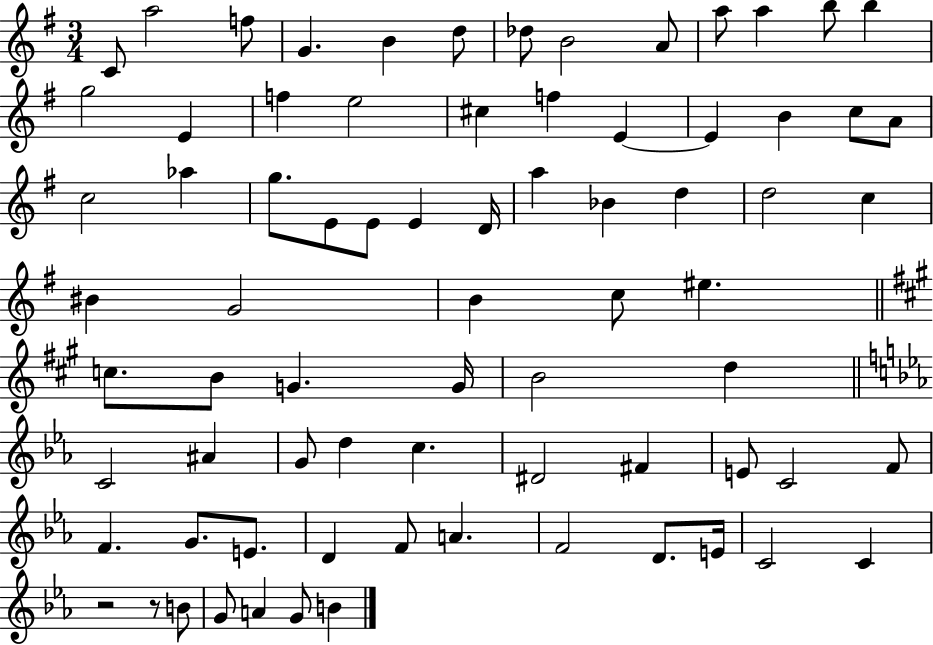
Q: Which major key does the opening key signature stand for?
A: G major